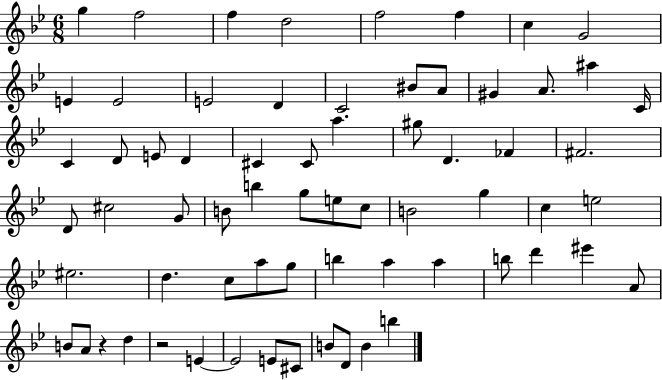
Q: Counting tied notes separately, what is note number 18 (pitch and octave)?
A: A#5